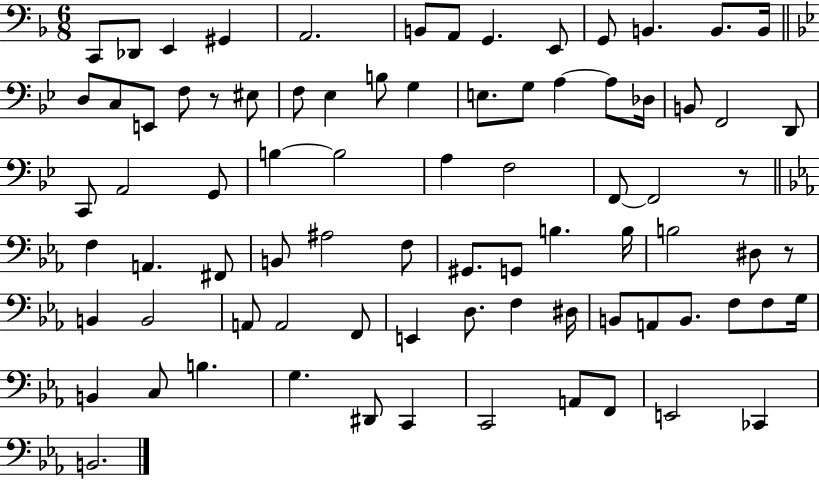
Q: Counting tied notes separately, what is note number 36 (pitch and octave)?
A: A3